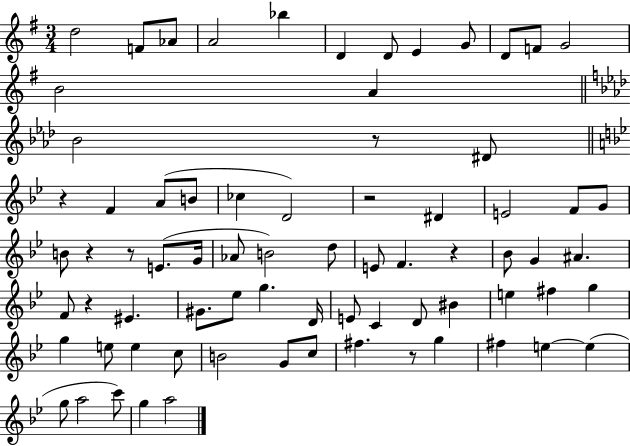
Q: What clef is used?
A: treble